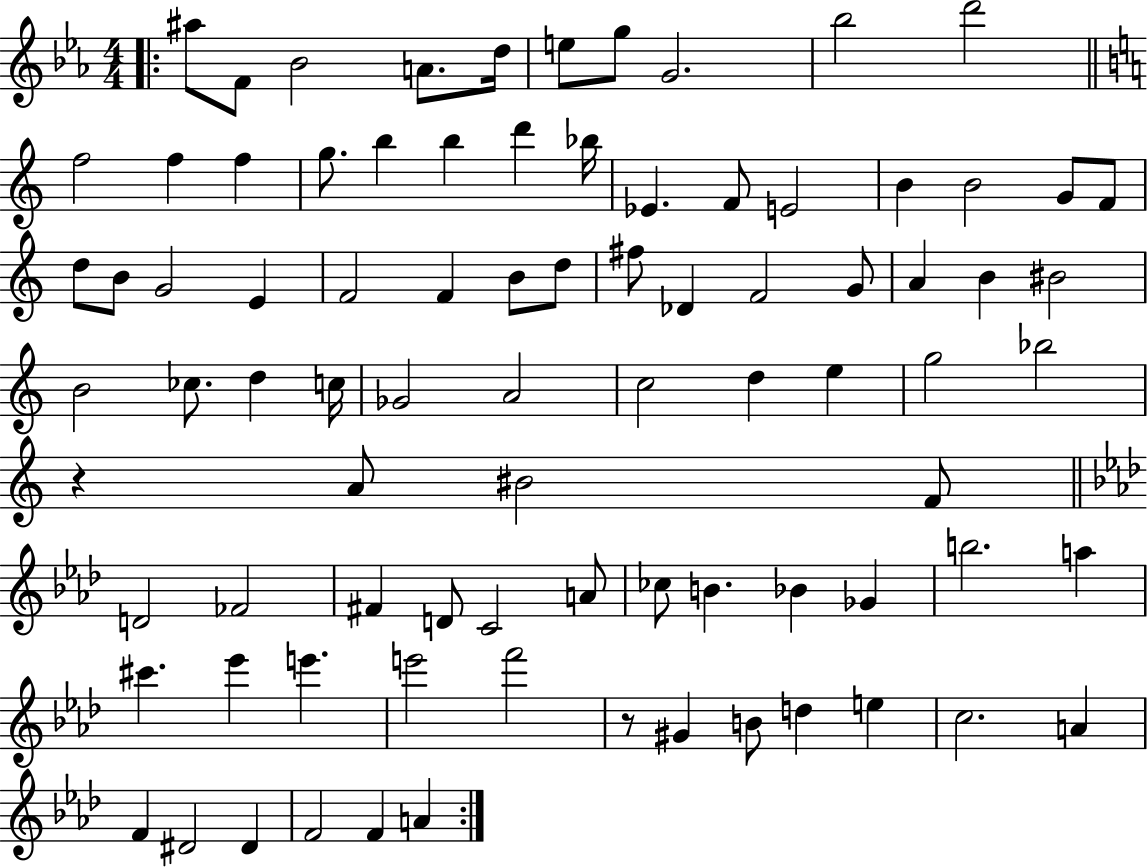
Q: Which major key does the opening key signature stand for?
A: Eb major